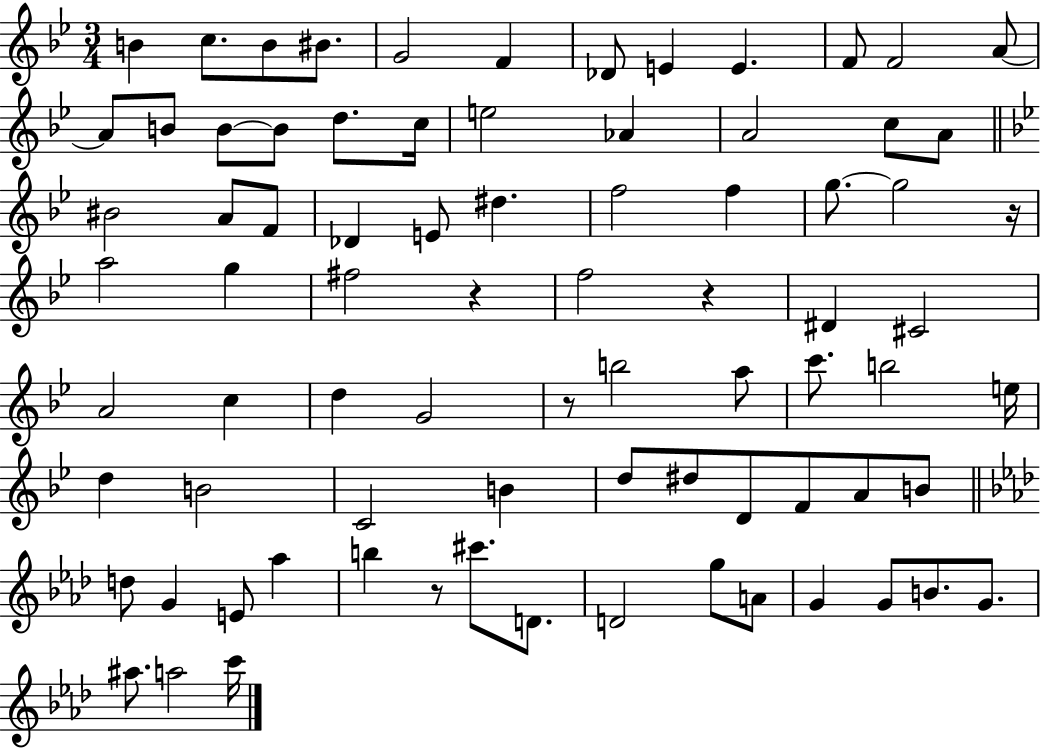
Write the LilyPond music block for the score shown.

{
  \clef treble
  \numericTimeSignature
  \time 3/4
  \key bes \major
  b'4 c''8. b'8 bis'8. | g'2 f'4 | des'8 e'4 e'4. | f'8 f'2 a'8~ | \break a'8 b'8 b'8~ b'8 d''8. c''16 | e''2 aes'4 | a'2 c''8 a'8 | \bar "||" \break \key bes \major bis'2 a'8 f'8 | des'4 e'8 dis''4. | f''2 f''4 | g''8.~ g''2 r16 | \break a''2 g''4 | fis''2 r4 | f''2 r4 | dis'4 cis'2 | \break a'2 c''4 | d''4 g'2 | r8 b''2 a''8 | c'''8. b''2 e''16 | \break d''4 b'2 | c'2 b'4 | d''8 dis''8 d'8 f'8 a'8 b'8 | \bar "||" \break \key aes \major d''8 g'4 e'8 aes''4 | b''4 r8 cis'''8. d'8. | d'2 g''8 a'8 | g'4 g'8 b'8. g'8. | \break ais''8. a''2 c'''16 | \bar "|."
}